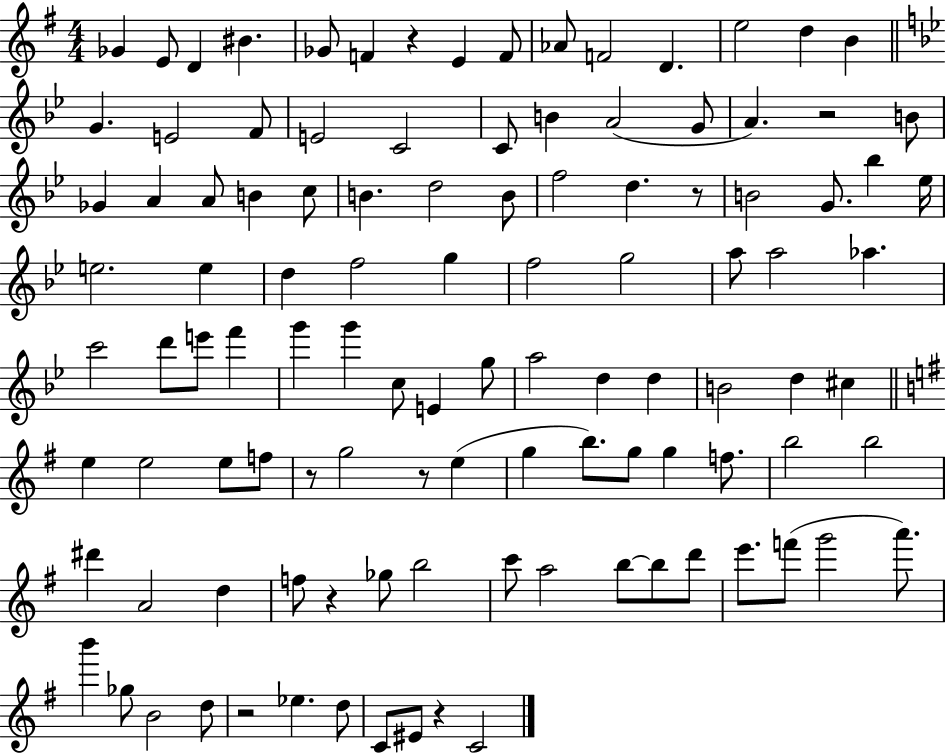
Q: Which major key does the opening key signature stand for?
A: G major